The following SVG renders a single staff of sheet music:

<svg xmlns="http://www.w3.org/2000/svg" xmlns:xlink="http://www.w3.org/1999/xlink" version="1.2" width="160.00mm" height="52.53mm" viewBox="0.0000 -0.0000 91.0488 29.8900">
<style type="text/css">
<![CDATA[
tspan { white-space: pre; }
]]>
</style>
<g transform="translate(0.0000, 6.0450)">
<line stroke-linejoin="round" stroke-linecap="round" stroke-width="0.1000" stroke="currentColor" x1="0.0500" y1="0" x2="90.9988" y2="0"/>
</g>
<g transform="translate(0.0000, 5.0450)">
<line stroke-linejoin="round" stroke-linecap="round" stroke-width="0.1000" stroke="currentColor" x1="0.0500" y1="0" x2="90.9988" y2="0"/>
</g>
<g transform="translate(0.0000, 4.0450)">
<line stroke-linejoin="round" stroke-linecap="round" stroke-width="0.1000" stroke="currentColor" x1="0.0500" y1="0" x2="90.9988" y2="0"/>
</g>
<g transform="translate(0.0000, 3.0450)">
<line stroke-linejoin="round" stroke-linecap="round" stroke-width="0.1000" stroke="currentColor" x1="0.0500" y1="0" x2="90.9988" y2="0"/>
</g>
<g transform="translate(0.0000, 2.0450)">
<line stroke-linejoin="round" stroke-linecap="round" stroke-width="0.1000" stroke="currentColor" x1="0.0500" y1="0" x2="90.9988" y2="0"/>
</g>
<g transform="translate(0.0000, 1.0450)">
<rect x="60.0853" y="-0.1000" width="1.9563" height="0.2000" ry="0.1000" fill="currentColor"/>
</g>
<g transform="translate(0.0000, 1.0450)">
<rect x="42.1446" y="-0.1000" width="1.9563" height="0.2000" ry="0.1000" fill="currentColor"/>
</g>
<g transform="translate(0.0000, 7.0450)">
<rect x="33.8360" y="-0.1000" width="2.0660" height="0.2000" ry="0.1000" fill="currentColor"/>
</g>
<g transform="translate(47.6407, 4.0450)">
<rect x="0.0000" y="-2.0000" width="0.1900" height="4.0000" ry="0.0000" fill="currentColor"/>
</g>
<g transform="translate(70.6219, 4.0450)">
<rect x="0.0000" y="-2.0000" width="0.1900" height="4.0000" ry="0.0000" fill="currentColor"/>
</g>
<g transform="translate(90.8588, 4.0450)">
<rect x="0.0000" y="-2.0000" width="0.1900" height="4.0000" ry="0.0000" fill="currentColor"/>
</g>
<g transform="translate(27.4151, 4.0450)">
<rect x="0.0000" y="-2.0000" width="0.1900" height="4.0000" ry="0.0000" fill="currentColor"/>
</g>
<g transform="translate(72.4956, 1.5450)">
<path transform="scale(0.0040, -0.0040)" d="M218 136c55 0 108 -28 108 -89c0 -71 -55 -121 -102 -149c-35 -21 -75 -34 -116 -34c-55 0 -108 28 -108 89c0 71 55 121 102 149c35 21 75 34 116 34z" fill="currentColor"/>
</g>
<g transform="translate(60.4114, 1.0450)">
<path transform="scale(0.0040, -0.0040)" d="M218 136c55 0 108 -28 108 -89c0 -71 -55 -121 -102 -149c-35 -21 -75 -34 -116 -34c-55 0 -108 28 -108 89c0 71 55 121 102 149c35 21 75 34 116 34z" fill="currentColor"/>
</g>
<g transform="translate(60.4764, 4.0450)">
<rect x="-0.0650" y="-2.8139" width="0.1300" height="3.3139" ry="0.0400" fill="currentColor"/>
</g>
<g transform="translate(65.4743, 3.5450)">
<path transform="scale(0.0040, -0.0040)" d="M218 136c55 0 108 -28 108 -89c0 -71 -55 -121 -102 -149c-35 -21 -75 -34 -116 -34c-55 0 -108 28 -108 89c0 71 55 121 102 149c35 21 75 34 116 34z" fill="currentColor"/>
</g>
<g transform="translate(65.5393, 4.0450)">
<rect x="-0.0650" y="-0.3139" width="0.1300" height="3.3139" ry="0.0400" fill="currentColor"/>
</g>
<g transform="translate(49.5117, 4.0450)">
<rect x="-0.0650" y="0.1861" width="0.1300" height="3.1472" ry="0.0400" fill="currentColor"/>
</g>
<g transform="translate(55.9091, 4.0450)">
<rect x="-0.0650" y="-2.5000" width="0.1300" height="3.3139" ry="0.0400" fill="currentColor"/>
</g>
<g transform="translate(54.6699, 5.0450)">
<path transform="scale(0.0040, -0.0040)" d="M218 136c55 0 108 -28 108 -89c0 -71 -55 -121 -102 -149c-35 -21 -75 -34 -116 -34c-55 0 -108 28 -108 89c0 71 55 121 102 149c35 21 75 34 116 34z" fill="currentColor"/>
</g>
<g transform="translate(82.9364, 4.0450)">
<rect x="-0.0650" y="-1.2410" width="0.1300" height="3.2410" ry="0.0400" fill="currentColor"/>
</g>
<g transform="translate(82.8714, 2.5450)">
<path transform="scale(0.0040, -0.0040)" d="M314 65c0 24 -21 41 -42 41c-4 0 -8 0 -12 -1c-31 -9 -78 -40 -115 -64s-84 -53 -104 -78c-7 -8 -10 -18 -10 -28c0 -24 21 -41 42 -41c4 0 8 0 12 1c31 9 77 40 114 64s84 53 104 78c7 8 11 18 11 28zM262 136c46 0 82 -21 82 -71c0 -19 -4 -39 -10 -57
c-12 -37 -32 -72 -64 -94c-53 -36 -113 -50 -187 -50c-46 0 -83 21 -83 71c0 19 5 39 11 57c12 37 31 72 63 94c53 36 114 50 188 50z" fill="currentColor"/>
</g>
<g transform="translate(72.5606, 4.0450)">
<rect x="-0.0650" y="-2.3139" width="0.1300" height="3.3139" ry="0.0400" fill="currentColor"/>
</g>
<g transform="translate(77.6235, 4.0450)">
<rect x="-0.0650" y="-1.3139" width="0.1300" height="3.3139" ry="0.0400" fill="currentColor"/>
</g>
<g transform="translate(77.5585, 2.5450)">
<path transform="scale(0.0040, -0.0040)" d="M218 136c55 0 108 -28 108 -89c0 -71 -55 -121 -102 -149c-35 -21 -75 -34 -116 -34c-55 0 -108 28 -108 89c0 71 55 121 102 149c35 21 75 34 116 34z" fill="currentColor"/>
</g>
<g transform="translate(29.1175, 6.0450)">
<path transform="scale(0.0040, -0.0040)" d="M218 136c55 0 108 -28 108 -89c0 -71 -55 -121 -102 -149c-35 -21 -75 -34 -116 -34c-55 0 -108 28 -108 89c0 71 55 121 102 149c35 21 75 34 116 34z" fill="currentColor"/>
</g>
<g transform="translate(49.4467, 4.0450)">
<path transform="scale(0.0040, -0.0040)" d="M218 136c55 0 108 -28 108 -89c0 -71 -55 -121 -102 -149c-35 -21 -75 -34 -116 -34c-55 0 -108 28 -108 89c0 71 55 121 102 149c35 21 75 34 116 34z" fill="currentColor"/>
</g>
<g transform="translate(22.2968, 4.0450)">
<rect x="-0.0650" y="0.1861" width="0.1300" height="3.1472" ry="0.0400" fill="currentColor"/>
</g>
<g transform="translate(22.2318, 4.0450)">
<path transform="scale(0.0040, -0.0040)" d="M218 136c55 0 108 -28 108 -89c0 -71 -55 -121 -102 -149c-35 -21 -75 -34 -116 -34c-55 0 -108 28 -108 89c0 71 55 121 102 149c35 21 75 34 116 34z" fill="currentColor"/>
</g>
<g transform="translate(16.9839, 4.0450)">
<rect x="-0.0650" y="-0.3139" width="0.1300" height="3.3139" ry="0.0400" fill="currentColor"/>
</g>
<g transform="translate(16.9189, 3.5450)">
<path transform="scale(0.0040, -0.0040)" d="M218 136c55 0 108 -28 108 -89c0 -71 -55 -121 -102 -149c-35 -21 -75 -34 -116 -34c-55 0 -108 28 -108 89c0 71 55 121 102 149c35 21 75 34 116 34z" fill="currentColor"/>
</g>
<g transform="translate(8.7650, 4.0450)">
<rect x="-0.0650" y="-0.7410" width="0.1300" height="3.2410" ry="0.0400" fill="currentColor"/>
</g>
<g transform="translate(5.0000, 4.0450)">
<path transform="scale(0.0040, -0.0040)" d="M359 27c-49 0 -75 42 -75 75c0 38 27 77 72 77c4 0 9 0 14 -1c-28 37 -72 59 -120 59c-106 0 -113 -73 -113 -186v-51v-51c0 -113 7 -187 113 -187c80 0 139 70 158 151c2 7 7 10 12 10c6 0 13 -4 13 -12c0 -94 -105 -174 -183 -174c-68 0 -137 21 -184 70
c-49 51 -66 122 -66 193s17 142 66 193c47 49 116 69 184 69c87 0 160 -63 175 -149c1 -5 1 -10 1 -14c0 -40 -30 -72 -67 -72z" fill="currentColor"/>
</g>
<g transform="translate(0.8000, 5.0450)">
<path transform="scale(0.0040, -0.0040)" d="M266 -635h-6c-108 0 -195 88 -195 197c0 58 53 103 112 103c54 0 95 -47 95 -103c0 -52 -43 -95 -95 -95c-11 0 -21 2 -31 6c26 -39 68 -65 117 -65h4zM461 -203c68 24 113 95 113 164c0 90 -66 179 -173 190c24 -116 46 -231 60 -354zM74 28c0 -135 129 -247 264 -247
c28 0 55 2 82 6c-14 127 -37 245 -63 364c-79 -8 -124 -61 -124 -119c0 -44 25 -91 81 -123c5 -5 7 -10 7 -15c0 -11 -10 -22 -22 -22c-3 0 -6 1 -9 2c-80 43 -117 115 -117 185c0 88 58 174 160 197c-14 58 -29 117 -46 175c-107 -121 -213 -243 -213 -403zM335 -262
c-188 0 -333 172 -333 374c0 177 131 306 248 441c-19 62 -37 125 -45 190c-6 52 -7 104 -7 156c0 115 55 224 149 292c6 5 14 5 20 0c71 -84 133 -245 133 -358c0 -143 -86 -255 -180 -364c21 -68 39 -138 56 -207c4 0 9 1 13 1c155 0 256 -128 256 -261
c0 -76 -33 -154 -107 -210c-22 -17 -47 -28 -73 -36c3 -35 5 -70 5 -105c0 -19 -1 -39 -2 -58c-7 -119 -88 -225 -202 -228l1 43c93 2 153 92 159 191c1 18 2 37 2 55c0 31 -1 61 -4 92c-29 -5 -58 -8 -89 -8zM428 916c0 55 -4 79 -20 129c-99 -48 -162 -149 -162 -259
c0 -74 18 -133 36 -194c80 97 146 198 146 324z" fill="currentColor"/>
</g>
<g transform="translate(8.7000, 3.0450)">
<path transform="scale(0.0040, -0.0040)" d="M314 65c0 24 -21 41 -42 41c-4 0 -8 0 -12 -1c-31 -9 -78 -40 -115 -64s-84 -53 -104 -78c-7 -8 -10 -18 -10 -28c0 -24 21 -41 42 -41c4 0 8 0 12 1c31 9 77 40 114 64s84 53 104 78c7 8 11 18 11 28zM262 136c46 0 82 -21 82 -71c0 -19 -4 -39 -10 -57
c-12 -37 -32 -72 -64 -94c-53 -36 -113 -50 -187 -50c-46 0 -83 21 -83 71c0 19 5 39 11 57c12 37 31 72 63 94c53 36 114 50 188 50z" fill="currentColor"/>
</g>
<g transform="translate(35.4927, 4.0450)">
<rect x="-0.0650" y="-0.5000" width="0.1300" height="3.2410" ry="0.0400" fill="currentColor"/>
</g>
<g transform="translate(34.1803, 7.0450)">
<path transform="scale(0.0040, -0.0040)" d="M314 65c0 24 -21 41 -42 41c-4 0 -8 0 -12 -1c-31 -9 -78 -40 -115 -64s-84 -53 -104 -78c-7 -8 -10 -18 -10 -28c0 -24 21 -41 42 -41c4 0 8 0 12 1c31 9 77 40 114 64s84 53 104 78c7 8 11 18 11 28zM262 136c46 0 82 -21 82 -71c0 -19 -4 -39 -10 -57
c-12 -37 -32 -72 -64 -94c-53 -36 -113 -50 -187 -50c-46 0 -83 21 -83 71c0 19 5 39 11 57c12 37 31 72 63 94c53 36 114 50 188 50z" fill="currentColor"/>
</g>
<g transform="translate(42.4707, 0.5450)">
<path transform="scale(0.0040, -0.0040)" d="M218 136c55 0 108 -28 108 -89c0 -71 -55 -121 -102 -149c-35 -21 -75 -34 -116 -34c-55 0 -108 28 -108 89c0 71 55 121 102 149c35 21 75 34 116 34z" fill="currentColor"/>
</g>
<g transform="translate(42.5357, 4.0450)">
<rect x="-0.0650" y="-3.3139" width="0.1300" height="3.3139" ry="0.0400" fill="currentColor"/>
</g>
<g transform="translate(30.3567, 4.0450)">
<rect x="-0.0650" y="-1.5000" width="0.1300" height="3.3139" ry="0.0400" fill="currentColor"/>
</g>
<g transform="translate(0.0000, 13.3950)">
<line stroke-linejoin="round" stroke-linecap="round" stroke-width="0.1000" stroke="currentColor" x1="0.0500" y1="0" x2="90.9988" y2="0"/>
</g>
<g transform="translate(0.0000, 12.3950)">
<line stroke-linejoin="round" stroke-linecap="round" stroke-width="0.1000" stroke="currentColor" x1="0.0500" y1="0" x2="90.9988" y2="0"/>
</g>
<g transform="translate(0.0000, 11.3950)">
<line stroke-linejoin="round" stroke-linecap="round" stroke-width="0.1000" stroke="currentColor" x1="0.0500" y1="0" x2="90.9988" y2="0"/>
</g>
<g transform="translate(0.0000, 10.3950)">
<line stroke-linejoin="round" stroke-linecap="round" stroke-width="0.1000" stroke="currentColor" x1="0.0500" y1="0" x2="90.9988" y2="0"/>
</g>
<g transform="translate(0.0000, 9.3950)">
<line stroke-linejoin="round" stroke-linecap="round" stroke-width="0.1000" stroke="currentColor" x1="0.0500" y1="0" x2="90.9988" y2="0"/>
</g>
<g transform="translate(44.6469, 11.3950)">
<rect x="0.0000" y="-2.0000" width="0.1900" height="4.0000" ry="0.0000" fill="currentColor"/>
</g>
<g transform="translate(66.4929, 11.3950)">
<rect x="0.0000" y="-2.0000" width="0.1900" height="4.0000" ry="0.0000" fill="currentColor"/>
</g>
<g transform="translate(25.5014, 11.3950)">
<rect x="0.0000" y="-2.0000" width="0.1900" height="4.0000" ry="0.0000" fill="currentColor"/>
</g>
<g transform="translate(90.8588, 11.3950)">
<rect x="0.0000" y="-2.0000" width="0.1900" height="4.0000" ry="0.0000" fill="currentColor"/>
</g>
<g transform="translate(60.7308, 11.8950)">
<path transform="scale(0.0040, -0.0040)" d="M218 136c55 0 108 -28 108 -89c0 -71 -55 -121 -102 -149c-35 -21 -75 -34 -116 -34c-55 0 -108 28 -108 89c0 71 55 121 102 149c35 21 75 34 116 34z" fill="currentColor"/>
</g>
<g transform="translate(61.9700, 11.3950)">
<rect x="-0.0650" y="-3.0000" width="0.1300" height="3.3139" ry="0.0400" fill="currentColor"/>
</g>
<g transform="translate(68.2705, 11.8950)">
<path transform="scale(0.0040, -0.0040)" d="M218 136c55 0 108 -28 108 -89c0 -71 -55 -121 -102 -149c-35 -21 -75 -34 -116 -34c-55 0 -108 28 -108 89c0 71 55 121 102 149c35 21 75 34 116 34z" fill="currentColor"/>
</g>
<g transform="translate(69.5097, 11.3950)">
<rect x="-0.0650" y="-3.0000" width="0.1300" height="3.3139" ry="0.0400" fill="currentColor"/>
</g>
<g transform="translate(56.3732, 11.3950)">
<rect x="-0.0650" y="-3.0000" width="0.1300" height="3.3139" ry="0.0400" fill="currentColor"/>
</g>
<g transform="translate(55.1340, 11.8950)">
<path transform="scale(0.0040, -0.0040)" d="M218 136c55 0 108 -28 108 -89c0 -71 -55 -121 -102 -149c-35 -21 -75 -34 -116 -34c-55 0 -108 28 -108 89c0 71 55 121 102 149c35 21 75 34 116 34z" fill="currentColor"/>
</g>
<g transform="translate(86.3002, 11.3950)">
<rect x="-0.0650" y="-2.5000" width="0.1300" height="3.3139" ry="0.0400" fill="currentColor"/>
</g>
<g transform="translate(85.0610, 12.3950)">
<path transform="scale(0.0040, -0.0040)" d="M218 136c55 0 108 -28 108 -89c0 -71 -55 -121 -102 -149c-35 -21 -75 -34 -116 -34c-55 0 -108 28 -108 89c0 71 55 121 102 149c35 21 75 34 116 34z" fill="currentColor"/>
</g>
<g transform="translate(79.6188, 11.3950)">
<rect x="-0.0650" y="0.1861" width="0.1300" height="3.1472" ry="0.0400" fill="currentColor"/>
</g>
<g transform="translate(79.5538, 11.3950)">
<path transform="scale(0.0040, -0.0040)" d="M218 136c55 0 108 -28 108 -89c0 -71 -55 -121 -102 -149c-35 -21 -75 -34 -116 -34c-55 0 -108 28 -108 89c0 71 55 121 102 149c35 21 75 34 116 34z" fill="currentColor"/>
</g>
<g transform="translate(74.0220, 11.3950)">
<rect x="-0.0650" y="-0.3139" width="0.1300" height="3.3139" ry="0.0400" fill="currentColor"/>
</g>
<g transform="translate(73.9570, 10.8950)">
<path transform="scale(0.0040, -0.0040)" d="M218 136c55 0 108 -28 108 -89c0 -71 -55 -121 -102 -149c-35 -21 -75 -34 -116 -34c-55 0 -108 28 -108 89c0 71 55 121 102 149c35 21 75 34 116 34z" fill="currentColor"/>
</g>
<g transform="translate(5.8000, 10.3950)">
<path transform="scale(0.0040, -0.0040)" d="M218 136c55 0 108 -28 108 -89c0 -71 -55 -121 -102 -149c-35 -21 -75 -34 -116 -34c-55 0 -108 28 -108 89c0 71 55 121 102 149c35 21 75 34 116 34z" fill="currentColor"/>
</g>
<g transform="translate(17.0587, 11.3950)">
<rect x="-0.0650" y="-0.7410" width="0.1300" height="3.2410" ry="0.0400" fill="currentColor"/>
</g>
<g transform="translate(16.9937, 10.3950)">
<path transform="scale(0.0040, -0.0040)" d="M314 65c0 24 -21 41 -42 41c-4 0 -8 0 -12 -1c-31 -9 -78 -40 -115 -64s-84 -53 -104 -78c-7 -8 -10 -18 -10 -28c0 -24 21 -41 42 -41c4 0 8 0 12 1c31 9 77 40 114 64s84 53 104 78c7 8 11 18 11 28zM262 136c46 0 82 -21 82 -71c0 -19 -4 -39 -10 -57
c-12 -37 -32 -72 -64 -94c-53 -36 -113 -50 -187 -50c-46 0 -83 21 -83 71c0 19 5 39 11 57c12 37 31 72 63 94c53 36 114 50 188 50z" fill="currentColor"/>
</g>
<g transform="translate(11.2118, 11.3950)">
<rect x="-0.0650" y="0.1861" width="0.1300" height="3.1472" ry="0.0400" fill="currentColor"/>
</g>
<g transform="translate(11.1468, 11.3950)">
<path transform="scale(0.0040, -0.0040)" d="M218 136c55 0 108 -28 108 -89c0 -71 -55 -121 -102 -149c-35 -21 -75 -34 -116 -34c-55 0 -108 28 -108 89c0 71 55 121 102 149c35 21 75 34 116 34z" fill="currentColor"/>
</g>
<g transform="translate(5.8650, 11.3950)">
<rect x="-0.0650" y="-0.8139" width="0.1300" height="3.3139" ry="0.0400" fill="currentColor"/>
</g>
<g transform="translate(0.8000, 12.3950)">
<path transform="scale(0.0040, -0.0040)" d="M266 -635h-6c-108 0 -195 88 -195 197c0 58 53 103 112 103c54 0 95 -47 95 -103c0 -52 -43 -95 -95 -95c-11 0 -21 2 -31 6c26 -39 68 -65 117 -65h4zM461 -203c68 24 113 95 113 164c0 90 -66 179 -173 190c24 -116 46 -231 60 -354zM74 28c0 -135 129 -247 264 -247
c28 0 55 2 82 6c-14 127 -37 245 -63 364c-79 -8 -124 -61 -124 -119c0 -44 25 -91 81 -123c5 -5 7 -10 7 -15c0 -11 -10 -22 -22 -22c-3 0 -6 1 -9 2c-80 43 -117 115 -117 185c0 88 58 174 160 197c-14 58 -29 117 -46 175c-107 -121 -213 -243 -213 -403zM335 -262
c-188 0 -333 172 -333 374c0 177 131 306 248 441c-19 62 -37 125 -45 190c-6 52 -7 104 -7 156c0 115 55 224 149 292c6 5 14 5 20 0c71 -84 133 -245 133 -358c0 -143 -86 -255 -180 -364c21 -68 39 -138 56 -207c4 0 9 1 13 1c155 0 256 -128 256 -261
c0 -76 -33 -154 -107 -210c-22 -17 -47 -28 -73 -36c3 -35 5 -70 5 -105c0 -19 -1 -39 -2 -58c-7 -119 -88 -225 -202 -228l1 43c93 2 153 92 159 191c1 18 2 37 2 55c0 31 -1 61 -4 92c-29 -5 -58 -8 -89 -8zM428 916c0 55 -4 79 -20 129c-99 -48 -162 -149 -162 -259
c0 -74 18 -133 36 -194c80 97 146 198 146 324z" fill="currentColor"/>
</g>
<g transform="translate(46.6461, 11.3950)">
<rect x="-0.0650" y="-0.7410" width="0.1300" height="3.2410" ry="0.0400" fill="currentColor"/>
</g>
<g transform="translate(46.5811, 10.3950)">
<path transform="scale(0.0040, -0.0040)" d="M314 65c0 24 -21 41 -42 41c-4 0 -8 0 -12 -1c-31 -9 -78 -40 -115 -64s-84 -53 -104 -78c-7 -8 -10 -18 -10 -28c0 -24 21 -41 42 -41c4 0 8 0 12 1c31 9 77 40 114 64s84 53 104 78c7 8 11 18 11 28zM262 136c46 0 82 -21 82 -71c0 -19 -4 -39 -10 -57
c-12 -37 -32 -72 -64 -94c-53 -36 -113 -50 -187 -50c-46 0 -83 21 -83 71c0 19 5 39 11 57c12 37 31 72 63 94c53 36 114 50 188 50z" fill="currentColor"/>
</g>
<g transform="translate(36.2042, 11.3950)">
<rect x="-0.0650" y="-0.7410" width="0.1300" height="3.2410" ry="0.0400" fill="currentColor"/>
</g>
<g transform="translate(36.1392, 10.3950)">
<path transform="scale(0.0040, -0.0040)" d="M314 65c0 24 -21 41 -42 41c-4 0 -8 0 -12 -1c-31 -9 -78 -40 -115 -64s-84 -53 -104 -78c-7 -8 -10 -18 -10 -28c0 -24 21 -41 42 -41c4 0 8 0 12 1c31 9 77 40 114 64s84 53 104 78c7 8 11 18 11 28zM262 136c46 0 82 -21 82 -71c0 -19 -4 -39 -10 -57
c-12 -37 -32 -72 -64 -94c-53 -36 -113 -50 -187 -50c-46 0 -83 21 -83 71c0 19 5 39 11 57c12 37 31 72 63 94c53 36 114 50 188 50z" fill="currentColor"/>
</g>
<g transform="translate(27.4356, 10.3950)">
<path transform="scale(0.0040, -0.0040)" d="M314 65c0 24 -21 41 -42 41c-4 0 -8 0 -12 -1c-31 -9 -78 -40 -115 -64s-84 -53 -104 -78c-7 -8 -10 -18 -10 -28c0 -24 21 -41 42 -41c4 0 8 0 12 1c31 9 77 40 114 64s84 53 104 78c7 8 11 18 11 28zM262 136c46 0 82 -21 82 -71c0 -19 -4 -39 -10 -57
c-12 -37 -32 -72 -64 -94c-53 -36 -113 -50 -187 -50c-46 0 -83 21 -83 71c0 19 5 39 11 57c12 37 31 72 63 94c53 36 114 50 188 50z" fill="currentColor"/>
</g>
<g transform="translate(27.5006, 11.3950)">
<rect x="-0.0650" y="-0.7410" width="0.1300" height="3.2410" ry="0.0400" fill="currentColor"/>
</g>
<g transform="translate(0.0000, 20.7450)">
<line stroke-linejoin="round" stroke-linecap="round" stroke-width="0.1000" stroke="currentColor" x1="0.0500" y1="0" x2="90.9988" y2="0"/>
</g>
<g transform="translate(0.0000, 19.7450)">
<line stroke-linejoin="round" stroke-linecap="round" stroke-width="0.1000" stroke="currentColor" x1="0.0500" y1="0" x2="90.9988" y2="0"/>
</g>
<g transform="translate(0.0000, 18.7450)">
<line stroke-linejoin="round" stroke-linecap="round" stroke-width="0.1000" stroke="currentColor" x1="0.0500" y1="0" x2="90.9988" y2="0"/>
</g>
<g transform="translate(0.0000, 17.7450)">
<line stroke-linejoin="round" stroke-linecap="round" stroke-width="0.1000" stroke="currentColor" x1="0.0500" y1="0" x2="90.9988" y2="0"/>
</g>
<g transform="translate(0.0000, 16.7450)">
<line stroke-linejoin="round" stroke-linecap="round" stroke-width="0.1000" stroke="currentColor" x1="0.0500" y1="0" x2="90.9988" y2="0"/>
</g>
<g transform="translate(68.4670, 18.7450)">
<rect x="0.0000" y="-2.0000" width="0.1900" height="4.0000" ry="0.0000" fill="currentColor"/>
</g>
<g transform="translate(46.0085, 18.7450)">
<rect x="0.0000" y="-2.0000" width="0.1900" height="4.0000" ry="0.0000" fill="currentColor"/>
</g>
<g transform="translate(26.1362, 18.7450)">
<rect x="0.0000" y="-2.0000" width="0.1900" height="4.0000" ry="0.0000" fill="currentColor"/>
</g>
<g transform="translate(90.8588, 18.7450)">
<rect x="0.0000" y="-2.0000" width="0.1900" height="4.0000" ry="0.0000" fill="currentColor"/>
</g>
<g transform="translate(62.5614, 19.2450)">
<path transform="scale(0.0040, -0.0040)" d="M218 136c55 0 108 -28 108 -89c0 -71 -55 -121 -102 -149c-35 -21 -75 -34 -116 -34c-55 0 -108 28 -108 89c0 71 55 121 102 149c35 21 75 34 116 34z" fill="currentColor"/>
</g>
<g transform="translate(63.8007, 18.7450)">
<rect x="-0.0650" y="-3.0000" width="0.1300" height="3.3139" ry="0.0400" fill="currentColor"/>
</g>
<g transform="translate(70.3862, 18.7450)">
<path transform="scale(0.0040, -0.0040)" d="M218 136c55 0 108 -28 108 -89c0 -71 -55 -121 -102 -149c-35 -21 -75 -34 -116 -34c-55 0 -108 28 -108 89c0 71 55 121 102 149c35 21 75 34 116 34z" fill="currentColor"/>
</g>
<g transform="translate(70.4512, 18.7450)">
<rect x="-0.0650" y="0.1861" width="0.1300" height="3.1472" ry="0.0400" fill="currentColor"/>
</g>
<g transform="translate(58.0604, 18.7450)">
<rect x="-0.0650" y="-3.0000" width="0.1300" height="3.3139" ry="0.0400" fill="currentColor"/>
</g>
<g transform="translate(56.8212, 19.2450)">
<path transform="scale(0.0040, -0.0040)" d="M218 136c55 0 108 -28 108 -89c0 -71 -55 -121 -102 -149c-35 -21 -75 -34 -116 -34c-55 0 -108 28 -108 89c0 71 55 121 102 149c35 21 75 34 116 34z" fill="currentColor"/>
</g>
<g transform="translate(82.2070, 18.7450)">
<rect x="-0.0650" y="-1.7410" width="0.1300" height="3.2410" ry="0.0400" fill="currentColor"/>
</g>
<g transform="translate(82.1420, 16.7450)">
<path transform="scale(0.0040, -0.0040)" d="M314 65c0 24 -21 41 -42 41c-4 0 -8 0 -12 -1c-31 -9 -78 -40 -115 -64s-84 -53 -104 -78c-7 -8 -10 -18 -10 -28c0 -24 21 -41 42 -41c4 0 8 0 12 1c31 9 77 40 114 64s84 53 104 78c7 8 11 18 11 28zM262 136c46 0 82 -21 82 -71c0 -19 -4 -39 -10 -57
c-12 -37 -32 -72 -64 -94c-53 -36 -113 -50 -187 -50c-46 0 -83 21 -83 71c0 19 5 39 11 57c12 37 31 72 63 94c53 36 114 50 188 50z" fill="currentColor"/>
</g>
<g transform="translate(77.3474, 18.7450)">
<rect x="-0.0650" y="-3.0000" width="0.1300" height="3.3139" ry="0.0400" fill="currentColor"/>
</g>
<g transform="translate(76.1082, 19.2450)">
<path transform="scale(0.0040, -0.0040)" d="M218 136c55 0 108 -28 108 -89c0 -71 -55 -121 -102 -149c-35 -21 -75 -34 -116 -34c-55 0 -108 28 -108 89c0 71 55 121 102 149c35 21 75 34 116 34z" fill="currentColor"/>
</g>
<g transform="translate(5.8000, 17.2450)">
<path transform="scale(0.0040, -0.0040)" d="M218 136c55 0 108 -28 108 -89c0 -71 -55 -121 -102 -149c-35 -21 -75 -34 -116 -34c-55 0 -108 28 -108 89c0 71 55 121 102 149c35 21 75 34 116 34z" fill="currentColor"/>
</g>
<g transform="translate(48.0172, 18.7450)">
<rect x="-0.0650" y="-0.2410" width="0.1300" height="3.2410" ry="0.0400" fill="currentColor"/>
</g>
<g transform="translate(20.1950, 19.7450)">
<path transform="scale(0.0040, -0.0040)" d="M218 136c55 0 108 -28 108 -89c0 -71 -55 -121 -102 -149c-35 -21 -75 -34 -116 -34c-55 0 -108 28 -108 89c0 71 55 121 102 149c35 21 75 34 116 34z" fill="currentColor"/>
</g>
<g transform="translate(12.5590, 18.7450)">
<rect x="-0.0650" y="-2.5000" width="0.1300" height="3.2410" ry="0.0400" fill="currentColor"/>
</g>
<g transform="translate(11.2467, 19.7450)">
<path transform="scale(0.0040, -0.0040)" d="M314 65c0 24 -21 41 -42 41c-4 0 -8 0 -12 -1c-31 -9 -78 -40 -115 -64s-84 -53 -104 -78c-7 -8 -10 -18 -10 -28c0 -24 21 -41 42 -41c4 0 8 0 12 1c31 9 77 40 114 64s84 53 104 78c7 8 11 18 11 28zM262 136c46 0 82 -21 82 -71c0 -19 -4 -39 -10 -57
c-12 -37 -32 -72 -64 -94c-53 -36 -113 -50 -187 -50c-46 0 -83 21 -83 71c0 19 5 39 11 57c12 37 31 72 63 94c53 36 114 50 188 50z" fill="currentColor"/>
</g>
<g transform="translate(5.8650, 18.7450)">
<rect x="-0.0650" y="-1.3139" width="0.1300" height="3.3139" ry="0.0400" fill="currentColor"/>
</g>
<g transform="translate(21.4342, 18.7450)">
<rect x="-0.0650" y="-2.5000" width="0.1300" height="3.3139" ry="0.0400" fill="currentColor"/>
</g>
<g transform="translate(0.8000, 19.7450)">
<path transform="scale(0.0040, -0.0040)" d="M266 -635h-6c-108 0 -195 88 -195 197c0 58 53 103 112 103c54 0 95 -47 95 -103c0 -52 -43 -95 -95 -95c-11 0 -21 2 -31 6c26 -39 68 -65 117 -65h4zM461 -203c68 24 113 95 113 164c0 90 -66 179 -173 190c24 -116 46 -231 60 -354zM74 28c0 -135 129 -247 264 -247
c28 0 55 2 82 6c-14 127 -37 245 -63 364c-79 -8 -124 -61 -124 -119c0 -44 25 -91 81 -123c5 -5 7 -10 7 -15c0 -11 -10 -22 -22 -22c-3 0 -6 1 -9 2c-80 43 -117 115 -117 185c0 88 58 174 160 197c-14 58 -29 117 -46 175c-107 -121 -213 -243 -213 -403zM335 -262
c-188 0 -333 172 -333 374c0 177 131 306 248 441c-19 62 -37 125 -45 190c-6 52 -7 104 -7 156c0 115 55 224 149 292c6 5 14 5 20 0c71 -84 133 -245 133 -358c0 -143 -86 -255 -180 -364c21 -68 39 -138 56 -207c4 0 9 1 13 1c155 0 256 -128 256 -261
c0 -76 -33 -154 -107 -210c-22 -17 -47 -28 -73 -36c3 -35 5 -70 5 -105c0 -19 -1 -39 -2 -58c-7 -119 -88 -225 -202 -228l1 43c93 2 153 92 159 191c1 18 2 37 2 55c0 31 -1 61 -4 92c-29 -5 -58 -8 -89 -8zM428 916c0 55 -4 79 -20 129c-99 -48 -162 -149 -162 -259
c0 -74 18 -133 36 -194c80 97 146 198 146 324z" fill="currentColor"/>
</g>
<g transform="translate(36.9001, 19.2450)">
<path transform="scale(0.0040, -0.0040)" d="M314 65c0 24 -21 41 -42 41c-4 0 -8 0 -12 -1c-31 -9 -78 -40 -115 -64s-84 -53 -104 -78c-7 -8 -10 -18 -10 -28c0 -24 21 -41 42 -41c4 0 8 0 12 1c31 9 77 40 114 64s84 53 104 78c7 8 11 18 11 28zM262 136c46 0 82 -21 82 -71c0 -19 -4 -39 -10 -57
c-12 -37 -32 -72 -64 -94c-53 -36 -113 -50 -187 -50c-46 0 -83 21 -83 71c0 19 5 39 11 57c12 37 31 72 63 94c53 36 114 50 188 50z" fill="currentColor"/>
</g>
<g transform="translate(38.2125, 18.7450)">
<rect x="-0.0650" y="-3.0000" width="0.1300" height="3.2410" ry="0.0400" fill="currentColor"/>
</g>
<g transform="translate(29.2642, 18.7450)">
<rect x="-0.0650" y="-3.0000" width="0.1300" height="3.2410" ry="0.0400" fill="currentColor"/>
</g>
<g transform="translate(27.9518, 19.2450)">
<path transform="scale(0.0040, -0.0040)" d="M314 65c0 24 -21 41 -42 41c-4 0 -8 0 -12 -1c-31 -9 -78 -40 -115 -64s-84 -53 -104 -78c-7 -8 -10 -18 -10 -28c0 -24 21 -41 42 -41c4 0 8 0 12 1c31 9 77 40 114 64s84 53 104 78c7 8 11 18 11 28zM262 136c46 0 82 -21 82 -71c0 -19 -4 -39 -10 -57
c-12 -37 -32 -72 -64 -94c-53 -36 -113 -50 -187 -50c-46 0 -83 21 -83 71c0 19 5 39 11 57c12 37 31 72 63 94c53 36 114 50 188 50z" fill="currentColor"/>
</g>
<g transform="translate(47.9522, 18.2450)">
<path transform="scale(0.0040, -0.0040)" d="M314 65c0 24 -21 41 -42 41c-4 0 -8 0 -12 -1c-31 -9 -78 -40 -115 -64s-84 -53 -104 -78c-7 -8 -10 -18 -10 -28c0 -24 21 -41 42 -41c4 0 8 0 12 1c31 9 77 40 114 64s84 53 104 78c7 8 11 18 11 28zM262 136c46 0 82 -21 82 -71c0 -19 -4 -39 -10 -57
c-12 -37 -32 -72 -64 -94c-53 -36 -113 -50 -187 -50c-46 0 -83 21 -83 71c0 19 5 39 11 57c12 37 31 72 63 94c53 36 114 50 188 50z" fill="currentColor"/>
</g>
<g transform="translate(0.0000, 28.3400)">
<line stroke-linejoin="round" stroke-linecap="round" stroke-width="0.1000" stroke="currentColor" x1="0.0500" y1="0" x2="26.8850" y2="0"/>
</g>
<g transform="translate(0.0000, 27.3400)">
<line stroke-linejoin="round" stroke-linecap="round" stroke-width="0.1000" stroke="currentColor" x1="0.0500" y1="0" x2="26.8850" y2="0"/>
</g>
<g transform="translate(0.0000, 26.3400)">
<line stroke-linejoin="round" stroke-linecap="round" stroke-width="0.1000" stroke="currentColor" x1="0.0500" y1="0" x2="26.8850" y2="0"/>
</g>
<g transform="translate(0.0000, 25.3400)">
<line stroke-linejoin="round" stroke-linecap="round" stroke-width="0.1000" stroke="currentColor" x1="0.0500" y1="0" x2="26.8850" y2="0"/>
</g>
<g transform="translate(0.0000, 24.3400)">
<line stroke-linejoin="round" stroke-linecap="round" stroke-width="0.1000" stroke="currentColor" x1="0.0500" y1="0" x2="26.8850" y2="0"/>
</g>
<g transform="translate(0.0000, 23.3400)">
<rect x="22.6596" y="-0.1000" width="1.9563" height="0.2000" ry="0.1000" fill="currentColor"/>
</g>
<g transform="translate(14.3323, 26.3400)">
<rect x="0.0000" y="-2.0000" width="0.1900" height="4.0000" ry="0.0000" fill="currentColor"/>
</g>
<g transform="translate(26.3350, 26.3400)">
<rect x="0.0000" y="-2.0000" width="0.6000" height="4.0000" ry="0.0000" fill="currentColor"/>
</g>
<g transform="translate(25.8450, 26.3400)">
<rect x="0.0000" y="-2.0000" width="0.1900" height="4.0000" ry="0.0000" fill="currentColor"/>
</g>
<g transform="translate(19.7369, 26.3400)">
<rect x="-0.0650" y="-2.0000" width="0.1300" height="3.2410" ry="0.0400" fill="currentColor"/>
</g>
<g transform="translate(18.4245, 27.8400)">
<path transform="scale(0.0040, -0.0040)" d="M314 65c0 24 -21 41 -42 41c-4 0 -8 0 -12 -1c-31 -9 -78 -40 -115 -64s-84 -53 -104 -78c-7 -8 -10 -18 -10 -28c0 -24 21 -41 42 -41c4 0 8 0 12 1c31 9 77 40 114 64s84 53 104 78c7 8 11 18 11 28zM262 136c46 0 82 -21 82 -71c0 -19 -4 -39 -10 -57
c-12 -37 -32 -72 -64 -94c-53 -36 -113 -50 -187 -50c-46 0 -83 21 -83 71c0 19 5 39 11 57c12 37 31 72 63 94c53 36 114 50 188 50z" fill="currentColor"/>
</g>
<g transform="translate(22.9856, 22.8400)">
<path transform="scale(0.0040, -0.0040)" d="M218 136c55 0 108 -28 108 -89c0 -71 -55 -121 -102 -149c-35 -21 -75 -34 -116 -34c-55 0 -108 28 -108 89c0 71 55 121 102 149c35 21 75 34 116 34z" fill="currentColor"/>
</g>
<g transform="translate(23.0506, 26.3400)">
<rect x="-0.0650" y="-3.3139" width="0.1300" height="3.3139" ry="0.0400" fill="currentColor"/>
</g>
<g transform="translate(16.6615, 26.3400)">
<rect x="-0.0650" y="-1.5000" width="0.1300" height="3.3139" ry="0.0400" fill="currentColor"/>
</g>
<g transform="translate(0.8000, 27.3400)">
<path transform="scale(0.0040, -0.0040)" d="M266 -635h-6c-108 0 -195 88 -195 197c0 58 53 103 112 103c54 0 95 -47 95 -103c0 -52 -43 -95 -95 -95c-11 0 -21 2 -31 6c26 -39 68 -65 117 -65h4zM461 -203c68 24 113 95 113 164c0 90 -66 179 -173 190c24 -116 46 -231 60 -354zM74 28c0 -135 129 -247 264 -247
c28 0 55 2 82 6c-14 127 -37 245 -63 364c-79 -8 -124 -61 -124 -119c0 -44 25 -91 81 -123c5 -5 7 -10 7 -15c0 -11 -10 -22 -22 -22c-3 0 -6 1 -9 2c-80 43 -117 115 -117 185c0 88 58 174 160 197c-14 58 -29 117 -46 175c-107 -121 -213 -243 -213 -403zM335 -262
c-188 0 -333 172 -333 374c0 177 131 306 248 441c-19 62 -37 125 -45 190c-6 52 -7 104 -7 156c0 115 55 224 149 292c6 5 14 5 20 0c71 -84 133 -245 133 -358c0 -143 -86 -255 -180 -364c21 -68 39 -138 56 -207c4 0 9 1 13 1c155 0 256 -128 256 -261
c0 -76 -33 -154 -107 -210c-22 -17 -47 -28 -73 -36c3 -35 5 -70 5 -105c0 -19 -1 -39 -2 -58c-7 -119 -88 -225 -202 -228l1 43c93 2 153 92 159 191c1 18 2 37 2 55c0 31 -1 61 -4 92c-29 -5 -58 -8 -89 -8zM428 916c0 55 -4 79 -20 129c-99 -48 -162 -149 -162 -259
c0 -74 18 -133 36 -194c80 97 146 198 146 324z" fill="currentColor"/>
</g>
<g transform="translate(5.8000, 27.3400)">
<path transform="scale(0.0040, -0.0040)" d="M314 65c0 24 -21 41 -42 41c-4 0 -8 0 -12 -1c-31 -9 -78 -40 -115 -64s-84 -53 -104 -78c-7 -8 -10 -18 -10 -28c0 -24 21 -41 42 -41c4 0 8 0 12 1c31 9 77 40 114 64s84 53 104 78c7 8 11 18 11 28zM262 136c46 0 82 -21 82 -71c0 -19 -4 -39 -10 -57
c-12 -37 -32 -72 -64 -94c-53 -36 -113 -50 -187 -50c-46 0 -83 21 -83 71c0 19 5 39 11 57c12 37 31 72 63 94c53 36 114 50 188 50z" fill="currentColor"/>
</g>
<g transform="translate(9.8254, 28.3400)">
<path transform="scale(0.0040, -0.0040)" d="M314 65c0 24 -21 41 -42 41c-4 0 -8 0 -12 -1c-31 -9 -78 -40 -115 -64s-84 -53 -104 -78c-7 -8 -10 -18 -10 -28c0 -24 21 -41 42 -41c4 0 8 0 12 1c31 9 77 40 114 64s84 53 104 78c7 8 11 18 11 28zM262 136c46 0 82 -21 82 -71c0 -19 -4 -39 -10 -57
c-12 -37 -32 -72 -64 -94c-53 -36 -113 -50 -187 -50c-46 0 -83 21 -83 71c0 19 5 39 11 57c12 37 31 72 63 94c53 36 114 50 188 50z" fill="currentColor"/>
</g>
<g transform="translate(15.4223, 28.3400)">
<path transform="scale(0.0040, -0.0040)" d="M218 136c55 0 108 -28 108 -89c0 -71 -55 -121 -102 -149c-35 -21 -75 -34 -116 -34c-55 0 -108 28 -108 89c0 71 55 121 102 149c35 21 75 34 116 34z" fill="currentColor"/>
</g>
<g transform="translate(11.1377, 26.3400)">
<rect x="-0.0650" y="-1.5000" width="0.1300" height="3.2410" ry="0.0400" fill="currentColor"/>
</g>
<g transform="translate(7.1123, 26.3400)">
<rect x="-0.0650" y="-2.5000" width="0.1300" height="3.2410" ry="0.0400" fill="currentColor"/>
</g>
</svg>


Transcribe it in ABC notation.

X:1
T:
M:C
L:1/8
K:C
d4 c2 B2 | E2 C4 b2 | B2 G2 a2 c2 | g2 e2 e4 |
d2 B2 d4 | d4 d4 | d4 A2 A2 | A2 c2 B2 G2 |
e2 G4 G2 | A4 A4 | c4 A2 A2 | B2 A2 f4 |
G4 E4 | E2 F4 b2 |]